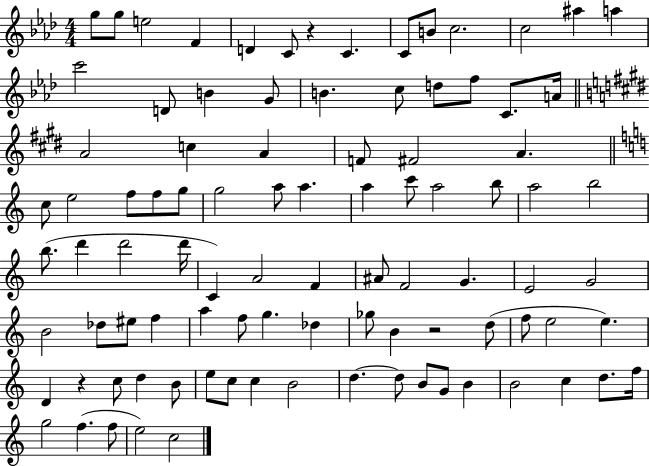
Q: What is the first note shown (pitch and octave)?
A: G5